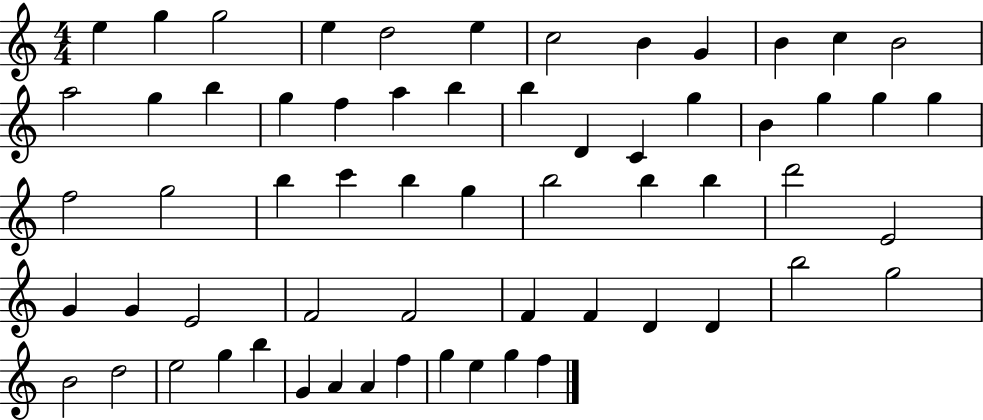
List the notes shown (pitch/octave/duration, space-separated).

E5/q G5/q G5/h E5/q D5/h E5/q C5/h B4/q G4/q B4/q C5/q B4/h A5/h G5/q B5/q G5/q F5/q A5/q B5/q B5/q D4/q C4/q G5/q B4/q G5/q G5/q G5/q F5/h G5/h B5/q C6/q B5/q G5/q B5/h B5/q B5/q D6/h E4/h G4/q G4/q E4/h F4/h F4/h F4/q F4/q D4/q D4/q B5/h G5/h B4/h D5/h E5/h G5/q B5/q G4/q A4/q A4/q F5/q G5/q E5/q G5/q F5/q